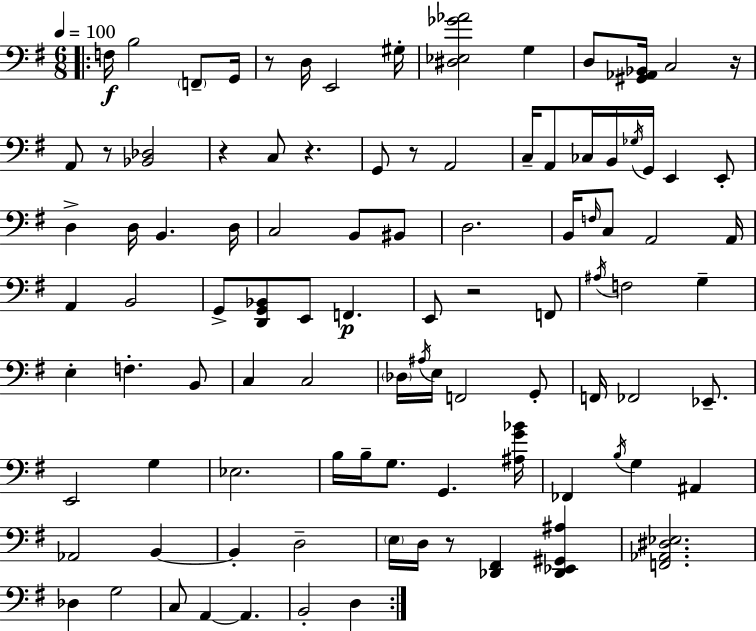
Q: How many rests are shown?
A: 8